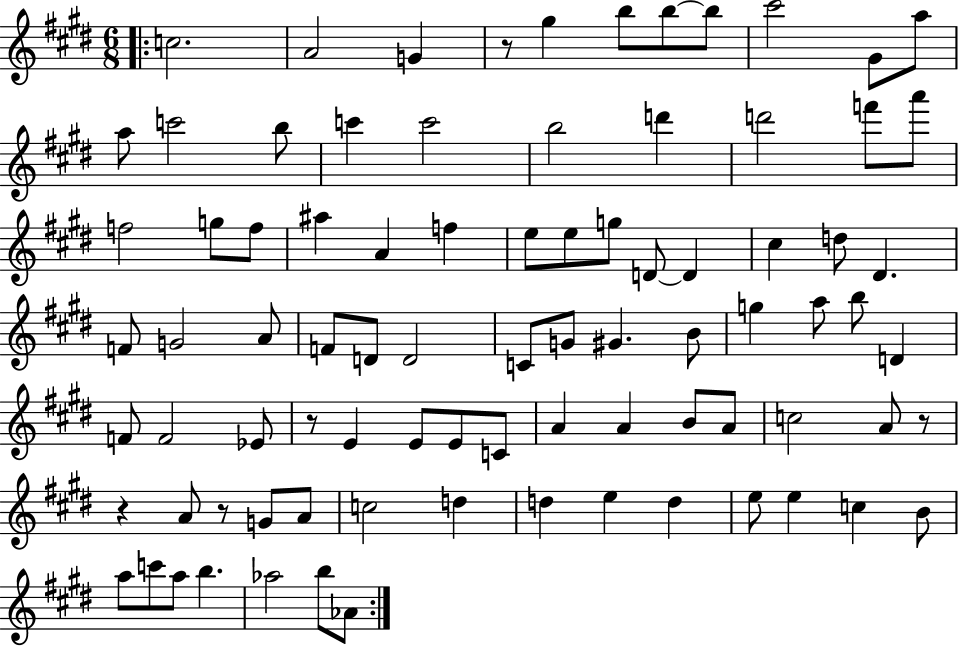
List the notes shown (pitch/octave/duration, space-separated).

C5/h. A4/h G4/q R/e G#5/q B5/e B5/e B5/e C#6/h G#4/e A5/e A5/e C6/h B5/e C6/q C6/h B5/h D6/q D6/h F6/e A6/e F5/h G5/e F5/e A#5/q A4/q F5/q E5/e E5/e G5/e D4/e D4/q C#5/q D5/e D#4/q. F4/e G4/h A4/e F4/e D4/e D4/h C4/e G4/e G#4/q. B4/e G5/q A5/e B5/e D4/q F4/e F4/h Eb4/e R/e E4/q E4/e E4/e C4/e A4/q A4/q B4/e A4/e C5/h A4/e R/e R/q A4/e R/e G4/e A4/e C5/h D5/q D5/q E5/q D5/q E5/e E5/q C5/q B4/e A5/e C6/e A5/e B5/q. Ab5/h B5/e Ab4/e